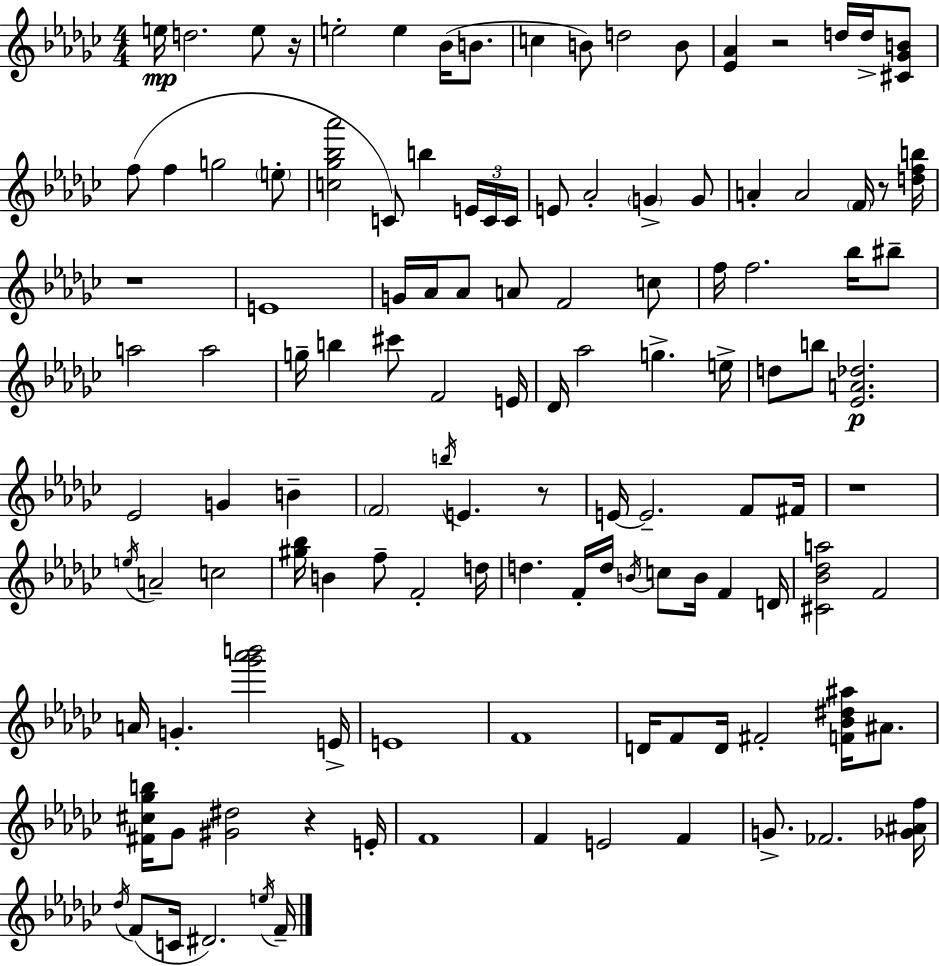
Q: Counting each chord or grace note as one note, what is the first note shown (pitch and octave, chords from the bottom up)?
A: E5